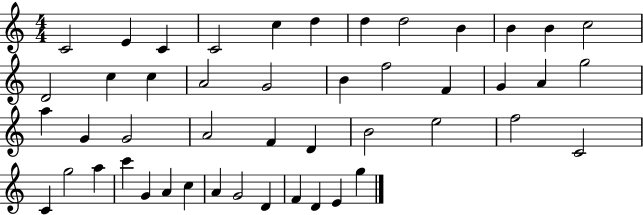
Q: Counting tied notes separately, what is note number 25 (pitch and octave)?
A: G4